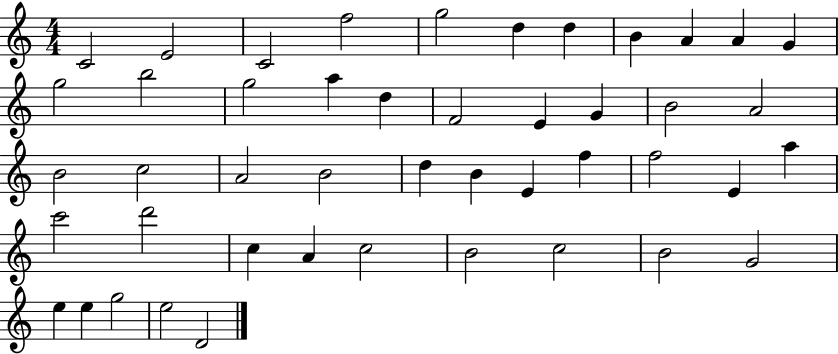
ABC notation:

X:1
T:
M:4/4
L:1/8
K:C
C4 E4 | C4 f4 | g4 d2 d2 | B2 A2 A2 G2 |
g4 b4 | g4 a2 d2 | F4 E2 G2 | B4 A4 |
B4 c4 | A4 B4 | d2 B2 E2 f2 | f4 E2 a2 |
c'4 d'4 | c2 A2 c4 | B4 c4 | B4 G4 |
e2 e2 g4 | e4 D4 |]